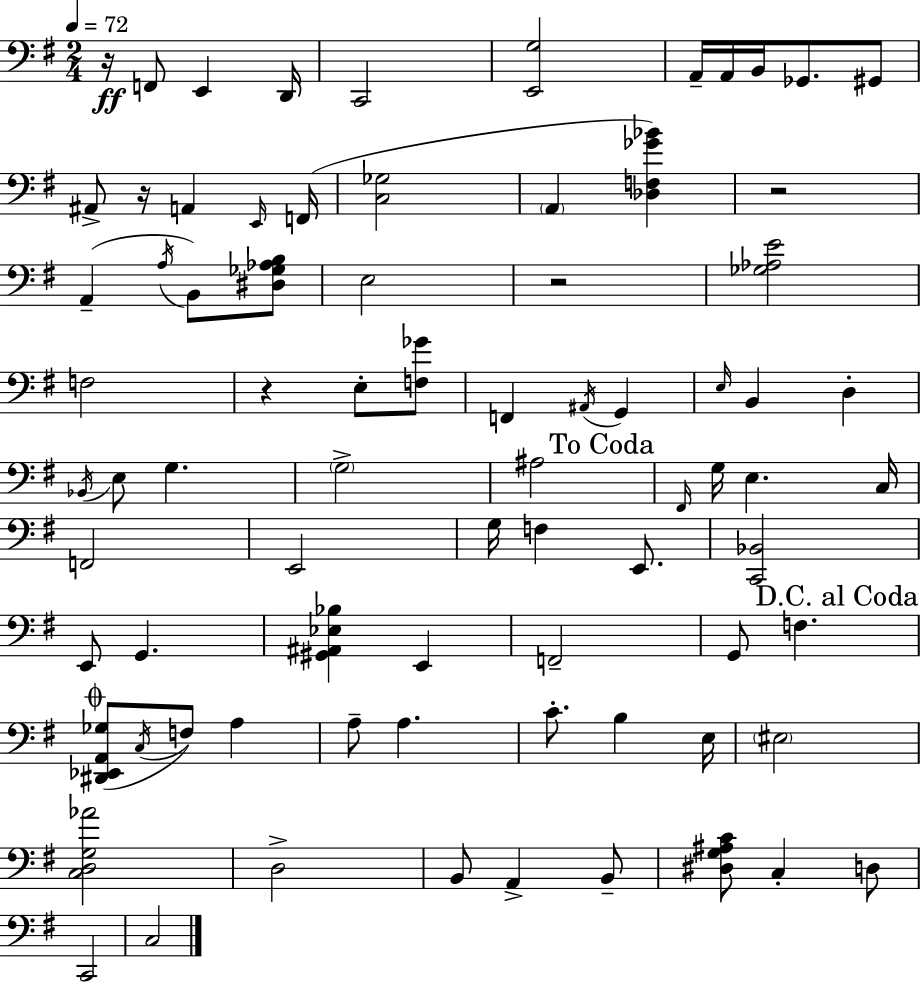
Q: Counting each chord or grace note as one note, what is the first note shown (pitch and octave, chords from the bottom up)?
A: F2